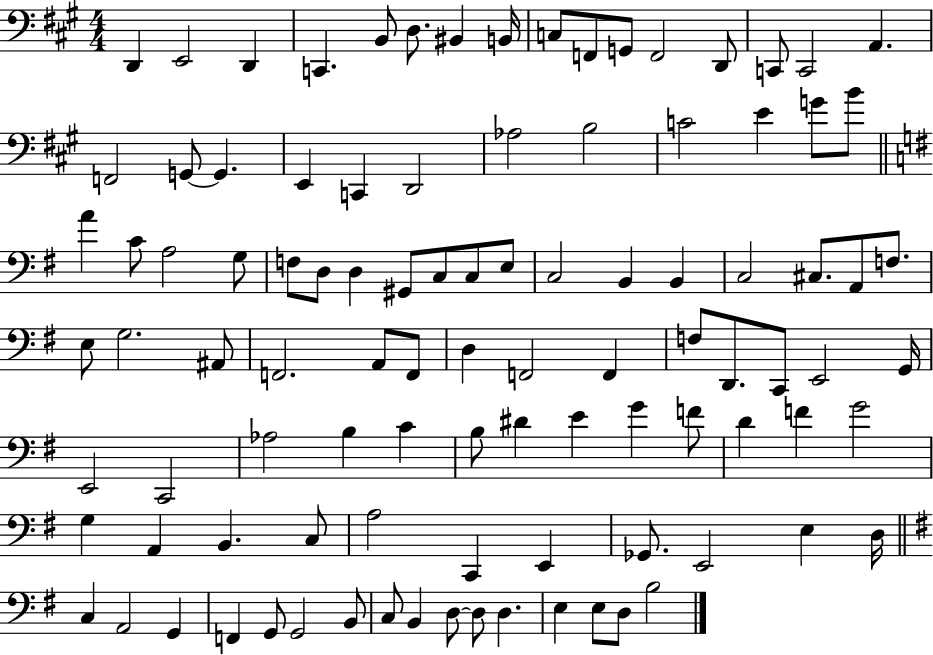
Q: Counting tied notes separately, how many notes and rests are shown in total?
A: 100